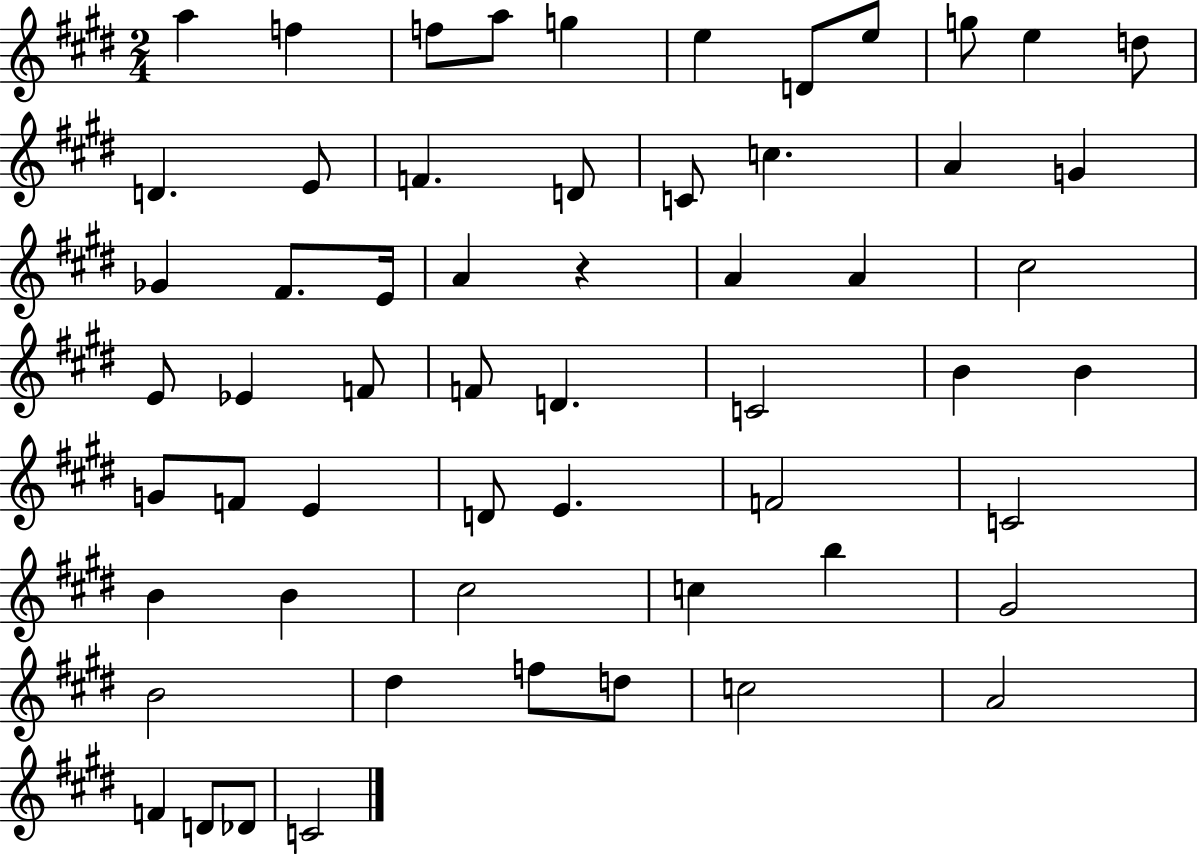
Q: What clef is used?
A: treble